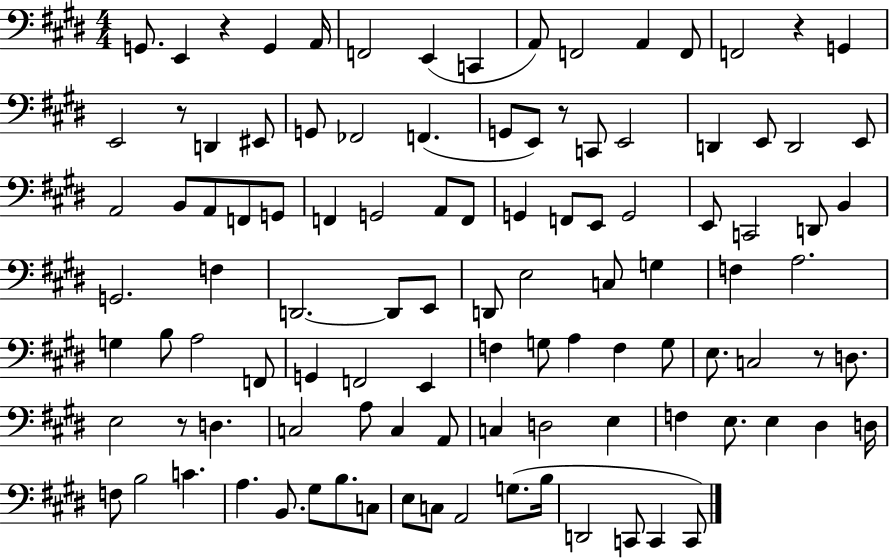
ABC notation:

X:1
T:
M:4/4
L:1/8
K:E clef=bass
=G,,3/2 E,,2 z2 =G,,2 A,,/2 | =F,,4 (E,,2 =C,,2 | A,,) =F,,4 A,,2 =F,, | =F,,4 z2 =G,,2 |
E,,4 z =D,,2 ^E,, | =G,, _F,,4 (=F,,3 | =G,, E,,) z =C,, E,,4 | =D,,2 E,, =D,,4 E,, |
A,,4 B,, A,, =F,, =G,, | =F,,2 =G,,4 A,, =F,, | =G,,2 =F,, E,, =G,,4 | E,, =C,,4 =D,, B,,2 |
=G,,6 =F,2 | =D,,6- =D,, E,, | =D,, E,4 =C, =G,2 | =F,2 A,6 |
=G,2 B, A,4 =F,, | =G,,2 =F,,4 E,,2 | =F,2 =G, A,2 =F,2 =G, | E,3/2 =C,4 z =D,3/2 |
E,4 z =D,3 | =C,4 A, =C,2 A,, | =C,2 =D,4 E,2 | =F,2 E,3/2 E,2 D,2 =D,/2 |
=F, B,4 =C3 | A,3 B,,3/2 G, B,3/2 =C, | E, =C, A,,4 (=G,3/2 B,/2 | =D,,4 =C,, =C,,2 =C,,) |]